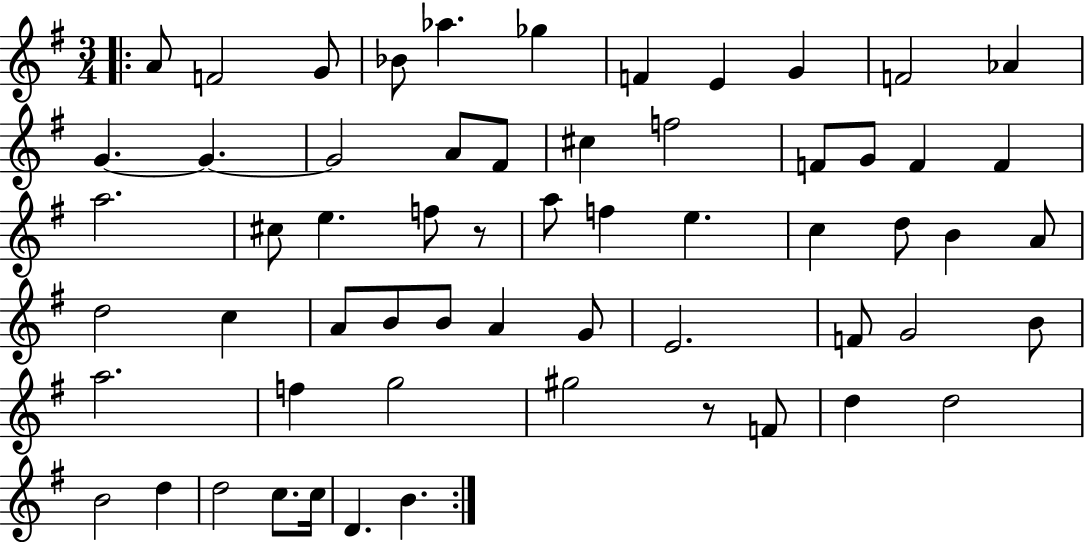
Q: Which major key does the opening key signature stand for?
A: G major